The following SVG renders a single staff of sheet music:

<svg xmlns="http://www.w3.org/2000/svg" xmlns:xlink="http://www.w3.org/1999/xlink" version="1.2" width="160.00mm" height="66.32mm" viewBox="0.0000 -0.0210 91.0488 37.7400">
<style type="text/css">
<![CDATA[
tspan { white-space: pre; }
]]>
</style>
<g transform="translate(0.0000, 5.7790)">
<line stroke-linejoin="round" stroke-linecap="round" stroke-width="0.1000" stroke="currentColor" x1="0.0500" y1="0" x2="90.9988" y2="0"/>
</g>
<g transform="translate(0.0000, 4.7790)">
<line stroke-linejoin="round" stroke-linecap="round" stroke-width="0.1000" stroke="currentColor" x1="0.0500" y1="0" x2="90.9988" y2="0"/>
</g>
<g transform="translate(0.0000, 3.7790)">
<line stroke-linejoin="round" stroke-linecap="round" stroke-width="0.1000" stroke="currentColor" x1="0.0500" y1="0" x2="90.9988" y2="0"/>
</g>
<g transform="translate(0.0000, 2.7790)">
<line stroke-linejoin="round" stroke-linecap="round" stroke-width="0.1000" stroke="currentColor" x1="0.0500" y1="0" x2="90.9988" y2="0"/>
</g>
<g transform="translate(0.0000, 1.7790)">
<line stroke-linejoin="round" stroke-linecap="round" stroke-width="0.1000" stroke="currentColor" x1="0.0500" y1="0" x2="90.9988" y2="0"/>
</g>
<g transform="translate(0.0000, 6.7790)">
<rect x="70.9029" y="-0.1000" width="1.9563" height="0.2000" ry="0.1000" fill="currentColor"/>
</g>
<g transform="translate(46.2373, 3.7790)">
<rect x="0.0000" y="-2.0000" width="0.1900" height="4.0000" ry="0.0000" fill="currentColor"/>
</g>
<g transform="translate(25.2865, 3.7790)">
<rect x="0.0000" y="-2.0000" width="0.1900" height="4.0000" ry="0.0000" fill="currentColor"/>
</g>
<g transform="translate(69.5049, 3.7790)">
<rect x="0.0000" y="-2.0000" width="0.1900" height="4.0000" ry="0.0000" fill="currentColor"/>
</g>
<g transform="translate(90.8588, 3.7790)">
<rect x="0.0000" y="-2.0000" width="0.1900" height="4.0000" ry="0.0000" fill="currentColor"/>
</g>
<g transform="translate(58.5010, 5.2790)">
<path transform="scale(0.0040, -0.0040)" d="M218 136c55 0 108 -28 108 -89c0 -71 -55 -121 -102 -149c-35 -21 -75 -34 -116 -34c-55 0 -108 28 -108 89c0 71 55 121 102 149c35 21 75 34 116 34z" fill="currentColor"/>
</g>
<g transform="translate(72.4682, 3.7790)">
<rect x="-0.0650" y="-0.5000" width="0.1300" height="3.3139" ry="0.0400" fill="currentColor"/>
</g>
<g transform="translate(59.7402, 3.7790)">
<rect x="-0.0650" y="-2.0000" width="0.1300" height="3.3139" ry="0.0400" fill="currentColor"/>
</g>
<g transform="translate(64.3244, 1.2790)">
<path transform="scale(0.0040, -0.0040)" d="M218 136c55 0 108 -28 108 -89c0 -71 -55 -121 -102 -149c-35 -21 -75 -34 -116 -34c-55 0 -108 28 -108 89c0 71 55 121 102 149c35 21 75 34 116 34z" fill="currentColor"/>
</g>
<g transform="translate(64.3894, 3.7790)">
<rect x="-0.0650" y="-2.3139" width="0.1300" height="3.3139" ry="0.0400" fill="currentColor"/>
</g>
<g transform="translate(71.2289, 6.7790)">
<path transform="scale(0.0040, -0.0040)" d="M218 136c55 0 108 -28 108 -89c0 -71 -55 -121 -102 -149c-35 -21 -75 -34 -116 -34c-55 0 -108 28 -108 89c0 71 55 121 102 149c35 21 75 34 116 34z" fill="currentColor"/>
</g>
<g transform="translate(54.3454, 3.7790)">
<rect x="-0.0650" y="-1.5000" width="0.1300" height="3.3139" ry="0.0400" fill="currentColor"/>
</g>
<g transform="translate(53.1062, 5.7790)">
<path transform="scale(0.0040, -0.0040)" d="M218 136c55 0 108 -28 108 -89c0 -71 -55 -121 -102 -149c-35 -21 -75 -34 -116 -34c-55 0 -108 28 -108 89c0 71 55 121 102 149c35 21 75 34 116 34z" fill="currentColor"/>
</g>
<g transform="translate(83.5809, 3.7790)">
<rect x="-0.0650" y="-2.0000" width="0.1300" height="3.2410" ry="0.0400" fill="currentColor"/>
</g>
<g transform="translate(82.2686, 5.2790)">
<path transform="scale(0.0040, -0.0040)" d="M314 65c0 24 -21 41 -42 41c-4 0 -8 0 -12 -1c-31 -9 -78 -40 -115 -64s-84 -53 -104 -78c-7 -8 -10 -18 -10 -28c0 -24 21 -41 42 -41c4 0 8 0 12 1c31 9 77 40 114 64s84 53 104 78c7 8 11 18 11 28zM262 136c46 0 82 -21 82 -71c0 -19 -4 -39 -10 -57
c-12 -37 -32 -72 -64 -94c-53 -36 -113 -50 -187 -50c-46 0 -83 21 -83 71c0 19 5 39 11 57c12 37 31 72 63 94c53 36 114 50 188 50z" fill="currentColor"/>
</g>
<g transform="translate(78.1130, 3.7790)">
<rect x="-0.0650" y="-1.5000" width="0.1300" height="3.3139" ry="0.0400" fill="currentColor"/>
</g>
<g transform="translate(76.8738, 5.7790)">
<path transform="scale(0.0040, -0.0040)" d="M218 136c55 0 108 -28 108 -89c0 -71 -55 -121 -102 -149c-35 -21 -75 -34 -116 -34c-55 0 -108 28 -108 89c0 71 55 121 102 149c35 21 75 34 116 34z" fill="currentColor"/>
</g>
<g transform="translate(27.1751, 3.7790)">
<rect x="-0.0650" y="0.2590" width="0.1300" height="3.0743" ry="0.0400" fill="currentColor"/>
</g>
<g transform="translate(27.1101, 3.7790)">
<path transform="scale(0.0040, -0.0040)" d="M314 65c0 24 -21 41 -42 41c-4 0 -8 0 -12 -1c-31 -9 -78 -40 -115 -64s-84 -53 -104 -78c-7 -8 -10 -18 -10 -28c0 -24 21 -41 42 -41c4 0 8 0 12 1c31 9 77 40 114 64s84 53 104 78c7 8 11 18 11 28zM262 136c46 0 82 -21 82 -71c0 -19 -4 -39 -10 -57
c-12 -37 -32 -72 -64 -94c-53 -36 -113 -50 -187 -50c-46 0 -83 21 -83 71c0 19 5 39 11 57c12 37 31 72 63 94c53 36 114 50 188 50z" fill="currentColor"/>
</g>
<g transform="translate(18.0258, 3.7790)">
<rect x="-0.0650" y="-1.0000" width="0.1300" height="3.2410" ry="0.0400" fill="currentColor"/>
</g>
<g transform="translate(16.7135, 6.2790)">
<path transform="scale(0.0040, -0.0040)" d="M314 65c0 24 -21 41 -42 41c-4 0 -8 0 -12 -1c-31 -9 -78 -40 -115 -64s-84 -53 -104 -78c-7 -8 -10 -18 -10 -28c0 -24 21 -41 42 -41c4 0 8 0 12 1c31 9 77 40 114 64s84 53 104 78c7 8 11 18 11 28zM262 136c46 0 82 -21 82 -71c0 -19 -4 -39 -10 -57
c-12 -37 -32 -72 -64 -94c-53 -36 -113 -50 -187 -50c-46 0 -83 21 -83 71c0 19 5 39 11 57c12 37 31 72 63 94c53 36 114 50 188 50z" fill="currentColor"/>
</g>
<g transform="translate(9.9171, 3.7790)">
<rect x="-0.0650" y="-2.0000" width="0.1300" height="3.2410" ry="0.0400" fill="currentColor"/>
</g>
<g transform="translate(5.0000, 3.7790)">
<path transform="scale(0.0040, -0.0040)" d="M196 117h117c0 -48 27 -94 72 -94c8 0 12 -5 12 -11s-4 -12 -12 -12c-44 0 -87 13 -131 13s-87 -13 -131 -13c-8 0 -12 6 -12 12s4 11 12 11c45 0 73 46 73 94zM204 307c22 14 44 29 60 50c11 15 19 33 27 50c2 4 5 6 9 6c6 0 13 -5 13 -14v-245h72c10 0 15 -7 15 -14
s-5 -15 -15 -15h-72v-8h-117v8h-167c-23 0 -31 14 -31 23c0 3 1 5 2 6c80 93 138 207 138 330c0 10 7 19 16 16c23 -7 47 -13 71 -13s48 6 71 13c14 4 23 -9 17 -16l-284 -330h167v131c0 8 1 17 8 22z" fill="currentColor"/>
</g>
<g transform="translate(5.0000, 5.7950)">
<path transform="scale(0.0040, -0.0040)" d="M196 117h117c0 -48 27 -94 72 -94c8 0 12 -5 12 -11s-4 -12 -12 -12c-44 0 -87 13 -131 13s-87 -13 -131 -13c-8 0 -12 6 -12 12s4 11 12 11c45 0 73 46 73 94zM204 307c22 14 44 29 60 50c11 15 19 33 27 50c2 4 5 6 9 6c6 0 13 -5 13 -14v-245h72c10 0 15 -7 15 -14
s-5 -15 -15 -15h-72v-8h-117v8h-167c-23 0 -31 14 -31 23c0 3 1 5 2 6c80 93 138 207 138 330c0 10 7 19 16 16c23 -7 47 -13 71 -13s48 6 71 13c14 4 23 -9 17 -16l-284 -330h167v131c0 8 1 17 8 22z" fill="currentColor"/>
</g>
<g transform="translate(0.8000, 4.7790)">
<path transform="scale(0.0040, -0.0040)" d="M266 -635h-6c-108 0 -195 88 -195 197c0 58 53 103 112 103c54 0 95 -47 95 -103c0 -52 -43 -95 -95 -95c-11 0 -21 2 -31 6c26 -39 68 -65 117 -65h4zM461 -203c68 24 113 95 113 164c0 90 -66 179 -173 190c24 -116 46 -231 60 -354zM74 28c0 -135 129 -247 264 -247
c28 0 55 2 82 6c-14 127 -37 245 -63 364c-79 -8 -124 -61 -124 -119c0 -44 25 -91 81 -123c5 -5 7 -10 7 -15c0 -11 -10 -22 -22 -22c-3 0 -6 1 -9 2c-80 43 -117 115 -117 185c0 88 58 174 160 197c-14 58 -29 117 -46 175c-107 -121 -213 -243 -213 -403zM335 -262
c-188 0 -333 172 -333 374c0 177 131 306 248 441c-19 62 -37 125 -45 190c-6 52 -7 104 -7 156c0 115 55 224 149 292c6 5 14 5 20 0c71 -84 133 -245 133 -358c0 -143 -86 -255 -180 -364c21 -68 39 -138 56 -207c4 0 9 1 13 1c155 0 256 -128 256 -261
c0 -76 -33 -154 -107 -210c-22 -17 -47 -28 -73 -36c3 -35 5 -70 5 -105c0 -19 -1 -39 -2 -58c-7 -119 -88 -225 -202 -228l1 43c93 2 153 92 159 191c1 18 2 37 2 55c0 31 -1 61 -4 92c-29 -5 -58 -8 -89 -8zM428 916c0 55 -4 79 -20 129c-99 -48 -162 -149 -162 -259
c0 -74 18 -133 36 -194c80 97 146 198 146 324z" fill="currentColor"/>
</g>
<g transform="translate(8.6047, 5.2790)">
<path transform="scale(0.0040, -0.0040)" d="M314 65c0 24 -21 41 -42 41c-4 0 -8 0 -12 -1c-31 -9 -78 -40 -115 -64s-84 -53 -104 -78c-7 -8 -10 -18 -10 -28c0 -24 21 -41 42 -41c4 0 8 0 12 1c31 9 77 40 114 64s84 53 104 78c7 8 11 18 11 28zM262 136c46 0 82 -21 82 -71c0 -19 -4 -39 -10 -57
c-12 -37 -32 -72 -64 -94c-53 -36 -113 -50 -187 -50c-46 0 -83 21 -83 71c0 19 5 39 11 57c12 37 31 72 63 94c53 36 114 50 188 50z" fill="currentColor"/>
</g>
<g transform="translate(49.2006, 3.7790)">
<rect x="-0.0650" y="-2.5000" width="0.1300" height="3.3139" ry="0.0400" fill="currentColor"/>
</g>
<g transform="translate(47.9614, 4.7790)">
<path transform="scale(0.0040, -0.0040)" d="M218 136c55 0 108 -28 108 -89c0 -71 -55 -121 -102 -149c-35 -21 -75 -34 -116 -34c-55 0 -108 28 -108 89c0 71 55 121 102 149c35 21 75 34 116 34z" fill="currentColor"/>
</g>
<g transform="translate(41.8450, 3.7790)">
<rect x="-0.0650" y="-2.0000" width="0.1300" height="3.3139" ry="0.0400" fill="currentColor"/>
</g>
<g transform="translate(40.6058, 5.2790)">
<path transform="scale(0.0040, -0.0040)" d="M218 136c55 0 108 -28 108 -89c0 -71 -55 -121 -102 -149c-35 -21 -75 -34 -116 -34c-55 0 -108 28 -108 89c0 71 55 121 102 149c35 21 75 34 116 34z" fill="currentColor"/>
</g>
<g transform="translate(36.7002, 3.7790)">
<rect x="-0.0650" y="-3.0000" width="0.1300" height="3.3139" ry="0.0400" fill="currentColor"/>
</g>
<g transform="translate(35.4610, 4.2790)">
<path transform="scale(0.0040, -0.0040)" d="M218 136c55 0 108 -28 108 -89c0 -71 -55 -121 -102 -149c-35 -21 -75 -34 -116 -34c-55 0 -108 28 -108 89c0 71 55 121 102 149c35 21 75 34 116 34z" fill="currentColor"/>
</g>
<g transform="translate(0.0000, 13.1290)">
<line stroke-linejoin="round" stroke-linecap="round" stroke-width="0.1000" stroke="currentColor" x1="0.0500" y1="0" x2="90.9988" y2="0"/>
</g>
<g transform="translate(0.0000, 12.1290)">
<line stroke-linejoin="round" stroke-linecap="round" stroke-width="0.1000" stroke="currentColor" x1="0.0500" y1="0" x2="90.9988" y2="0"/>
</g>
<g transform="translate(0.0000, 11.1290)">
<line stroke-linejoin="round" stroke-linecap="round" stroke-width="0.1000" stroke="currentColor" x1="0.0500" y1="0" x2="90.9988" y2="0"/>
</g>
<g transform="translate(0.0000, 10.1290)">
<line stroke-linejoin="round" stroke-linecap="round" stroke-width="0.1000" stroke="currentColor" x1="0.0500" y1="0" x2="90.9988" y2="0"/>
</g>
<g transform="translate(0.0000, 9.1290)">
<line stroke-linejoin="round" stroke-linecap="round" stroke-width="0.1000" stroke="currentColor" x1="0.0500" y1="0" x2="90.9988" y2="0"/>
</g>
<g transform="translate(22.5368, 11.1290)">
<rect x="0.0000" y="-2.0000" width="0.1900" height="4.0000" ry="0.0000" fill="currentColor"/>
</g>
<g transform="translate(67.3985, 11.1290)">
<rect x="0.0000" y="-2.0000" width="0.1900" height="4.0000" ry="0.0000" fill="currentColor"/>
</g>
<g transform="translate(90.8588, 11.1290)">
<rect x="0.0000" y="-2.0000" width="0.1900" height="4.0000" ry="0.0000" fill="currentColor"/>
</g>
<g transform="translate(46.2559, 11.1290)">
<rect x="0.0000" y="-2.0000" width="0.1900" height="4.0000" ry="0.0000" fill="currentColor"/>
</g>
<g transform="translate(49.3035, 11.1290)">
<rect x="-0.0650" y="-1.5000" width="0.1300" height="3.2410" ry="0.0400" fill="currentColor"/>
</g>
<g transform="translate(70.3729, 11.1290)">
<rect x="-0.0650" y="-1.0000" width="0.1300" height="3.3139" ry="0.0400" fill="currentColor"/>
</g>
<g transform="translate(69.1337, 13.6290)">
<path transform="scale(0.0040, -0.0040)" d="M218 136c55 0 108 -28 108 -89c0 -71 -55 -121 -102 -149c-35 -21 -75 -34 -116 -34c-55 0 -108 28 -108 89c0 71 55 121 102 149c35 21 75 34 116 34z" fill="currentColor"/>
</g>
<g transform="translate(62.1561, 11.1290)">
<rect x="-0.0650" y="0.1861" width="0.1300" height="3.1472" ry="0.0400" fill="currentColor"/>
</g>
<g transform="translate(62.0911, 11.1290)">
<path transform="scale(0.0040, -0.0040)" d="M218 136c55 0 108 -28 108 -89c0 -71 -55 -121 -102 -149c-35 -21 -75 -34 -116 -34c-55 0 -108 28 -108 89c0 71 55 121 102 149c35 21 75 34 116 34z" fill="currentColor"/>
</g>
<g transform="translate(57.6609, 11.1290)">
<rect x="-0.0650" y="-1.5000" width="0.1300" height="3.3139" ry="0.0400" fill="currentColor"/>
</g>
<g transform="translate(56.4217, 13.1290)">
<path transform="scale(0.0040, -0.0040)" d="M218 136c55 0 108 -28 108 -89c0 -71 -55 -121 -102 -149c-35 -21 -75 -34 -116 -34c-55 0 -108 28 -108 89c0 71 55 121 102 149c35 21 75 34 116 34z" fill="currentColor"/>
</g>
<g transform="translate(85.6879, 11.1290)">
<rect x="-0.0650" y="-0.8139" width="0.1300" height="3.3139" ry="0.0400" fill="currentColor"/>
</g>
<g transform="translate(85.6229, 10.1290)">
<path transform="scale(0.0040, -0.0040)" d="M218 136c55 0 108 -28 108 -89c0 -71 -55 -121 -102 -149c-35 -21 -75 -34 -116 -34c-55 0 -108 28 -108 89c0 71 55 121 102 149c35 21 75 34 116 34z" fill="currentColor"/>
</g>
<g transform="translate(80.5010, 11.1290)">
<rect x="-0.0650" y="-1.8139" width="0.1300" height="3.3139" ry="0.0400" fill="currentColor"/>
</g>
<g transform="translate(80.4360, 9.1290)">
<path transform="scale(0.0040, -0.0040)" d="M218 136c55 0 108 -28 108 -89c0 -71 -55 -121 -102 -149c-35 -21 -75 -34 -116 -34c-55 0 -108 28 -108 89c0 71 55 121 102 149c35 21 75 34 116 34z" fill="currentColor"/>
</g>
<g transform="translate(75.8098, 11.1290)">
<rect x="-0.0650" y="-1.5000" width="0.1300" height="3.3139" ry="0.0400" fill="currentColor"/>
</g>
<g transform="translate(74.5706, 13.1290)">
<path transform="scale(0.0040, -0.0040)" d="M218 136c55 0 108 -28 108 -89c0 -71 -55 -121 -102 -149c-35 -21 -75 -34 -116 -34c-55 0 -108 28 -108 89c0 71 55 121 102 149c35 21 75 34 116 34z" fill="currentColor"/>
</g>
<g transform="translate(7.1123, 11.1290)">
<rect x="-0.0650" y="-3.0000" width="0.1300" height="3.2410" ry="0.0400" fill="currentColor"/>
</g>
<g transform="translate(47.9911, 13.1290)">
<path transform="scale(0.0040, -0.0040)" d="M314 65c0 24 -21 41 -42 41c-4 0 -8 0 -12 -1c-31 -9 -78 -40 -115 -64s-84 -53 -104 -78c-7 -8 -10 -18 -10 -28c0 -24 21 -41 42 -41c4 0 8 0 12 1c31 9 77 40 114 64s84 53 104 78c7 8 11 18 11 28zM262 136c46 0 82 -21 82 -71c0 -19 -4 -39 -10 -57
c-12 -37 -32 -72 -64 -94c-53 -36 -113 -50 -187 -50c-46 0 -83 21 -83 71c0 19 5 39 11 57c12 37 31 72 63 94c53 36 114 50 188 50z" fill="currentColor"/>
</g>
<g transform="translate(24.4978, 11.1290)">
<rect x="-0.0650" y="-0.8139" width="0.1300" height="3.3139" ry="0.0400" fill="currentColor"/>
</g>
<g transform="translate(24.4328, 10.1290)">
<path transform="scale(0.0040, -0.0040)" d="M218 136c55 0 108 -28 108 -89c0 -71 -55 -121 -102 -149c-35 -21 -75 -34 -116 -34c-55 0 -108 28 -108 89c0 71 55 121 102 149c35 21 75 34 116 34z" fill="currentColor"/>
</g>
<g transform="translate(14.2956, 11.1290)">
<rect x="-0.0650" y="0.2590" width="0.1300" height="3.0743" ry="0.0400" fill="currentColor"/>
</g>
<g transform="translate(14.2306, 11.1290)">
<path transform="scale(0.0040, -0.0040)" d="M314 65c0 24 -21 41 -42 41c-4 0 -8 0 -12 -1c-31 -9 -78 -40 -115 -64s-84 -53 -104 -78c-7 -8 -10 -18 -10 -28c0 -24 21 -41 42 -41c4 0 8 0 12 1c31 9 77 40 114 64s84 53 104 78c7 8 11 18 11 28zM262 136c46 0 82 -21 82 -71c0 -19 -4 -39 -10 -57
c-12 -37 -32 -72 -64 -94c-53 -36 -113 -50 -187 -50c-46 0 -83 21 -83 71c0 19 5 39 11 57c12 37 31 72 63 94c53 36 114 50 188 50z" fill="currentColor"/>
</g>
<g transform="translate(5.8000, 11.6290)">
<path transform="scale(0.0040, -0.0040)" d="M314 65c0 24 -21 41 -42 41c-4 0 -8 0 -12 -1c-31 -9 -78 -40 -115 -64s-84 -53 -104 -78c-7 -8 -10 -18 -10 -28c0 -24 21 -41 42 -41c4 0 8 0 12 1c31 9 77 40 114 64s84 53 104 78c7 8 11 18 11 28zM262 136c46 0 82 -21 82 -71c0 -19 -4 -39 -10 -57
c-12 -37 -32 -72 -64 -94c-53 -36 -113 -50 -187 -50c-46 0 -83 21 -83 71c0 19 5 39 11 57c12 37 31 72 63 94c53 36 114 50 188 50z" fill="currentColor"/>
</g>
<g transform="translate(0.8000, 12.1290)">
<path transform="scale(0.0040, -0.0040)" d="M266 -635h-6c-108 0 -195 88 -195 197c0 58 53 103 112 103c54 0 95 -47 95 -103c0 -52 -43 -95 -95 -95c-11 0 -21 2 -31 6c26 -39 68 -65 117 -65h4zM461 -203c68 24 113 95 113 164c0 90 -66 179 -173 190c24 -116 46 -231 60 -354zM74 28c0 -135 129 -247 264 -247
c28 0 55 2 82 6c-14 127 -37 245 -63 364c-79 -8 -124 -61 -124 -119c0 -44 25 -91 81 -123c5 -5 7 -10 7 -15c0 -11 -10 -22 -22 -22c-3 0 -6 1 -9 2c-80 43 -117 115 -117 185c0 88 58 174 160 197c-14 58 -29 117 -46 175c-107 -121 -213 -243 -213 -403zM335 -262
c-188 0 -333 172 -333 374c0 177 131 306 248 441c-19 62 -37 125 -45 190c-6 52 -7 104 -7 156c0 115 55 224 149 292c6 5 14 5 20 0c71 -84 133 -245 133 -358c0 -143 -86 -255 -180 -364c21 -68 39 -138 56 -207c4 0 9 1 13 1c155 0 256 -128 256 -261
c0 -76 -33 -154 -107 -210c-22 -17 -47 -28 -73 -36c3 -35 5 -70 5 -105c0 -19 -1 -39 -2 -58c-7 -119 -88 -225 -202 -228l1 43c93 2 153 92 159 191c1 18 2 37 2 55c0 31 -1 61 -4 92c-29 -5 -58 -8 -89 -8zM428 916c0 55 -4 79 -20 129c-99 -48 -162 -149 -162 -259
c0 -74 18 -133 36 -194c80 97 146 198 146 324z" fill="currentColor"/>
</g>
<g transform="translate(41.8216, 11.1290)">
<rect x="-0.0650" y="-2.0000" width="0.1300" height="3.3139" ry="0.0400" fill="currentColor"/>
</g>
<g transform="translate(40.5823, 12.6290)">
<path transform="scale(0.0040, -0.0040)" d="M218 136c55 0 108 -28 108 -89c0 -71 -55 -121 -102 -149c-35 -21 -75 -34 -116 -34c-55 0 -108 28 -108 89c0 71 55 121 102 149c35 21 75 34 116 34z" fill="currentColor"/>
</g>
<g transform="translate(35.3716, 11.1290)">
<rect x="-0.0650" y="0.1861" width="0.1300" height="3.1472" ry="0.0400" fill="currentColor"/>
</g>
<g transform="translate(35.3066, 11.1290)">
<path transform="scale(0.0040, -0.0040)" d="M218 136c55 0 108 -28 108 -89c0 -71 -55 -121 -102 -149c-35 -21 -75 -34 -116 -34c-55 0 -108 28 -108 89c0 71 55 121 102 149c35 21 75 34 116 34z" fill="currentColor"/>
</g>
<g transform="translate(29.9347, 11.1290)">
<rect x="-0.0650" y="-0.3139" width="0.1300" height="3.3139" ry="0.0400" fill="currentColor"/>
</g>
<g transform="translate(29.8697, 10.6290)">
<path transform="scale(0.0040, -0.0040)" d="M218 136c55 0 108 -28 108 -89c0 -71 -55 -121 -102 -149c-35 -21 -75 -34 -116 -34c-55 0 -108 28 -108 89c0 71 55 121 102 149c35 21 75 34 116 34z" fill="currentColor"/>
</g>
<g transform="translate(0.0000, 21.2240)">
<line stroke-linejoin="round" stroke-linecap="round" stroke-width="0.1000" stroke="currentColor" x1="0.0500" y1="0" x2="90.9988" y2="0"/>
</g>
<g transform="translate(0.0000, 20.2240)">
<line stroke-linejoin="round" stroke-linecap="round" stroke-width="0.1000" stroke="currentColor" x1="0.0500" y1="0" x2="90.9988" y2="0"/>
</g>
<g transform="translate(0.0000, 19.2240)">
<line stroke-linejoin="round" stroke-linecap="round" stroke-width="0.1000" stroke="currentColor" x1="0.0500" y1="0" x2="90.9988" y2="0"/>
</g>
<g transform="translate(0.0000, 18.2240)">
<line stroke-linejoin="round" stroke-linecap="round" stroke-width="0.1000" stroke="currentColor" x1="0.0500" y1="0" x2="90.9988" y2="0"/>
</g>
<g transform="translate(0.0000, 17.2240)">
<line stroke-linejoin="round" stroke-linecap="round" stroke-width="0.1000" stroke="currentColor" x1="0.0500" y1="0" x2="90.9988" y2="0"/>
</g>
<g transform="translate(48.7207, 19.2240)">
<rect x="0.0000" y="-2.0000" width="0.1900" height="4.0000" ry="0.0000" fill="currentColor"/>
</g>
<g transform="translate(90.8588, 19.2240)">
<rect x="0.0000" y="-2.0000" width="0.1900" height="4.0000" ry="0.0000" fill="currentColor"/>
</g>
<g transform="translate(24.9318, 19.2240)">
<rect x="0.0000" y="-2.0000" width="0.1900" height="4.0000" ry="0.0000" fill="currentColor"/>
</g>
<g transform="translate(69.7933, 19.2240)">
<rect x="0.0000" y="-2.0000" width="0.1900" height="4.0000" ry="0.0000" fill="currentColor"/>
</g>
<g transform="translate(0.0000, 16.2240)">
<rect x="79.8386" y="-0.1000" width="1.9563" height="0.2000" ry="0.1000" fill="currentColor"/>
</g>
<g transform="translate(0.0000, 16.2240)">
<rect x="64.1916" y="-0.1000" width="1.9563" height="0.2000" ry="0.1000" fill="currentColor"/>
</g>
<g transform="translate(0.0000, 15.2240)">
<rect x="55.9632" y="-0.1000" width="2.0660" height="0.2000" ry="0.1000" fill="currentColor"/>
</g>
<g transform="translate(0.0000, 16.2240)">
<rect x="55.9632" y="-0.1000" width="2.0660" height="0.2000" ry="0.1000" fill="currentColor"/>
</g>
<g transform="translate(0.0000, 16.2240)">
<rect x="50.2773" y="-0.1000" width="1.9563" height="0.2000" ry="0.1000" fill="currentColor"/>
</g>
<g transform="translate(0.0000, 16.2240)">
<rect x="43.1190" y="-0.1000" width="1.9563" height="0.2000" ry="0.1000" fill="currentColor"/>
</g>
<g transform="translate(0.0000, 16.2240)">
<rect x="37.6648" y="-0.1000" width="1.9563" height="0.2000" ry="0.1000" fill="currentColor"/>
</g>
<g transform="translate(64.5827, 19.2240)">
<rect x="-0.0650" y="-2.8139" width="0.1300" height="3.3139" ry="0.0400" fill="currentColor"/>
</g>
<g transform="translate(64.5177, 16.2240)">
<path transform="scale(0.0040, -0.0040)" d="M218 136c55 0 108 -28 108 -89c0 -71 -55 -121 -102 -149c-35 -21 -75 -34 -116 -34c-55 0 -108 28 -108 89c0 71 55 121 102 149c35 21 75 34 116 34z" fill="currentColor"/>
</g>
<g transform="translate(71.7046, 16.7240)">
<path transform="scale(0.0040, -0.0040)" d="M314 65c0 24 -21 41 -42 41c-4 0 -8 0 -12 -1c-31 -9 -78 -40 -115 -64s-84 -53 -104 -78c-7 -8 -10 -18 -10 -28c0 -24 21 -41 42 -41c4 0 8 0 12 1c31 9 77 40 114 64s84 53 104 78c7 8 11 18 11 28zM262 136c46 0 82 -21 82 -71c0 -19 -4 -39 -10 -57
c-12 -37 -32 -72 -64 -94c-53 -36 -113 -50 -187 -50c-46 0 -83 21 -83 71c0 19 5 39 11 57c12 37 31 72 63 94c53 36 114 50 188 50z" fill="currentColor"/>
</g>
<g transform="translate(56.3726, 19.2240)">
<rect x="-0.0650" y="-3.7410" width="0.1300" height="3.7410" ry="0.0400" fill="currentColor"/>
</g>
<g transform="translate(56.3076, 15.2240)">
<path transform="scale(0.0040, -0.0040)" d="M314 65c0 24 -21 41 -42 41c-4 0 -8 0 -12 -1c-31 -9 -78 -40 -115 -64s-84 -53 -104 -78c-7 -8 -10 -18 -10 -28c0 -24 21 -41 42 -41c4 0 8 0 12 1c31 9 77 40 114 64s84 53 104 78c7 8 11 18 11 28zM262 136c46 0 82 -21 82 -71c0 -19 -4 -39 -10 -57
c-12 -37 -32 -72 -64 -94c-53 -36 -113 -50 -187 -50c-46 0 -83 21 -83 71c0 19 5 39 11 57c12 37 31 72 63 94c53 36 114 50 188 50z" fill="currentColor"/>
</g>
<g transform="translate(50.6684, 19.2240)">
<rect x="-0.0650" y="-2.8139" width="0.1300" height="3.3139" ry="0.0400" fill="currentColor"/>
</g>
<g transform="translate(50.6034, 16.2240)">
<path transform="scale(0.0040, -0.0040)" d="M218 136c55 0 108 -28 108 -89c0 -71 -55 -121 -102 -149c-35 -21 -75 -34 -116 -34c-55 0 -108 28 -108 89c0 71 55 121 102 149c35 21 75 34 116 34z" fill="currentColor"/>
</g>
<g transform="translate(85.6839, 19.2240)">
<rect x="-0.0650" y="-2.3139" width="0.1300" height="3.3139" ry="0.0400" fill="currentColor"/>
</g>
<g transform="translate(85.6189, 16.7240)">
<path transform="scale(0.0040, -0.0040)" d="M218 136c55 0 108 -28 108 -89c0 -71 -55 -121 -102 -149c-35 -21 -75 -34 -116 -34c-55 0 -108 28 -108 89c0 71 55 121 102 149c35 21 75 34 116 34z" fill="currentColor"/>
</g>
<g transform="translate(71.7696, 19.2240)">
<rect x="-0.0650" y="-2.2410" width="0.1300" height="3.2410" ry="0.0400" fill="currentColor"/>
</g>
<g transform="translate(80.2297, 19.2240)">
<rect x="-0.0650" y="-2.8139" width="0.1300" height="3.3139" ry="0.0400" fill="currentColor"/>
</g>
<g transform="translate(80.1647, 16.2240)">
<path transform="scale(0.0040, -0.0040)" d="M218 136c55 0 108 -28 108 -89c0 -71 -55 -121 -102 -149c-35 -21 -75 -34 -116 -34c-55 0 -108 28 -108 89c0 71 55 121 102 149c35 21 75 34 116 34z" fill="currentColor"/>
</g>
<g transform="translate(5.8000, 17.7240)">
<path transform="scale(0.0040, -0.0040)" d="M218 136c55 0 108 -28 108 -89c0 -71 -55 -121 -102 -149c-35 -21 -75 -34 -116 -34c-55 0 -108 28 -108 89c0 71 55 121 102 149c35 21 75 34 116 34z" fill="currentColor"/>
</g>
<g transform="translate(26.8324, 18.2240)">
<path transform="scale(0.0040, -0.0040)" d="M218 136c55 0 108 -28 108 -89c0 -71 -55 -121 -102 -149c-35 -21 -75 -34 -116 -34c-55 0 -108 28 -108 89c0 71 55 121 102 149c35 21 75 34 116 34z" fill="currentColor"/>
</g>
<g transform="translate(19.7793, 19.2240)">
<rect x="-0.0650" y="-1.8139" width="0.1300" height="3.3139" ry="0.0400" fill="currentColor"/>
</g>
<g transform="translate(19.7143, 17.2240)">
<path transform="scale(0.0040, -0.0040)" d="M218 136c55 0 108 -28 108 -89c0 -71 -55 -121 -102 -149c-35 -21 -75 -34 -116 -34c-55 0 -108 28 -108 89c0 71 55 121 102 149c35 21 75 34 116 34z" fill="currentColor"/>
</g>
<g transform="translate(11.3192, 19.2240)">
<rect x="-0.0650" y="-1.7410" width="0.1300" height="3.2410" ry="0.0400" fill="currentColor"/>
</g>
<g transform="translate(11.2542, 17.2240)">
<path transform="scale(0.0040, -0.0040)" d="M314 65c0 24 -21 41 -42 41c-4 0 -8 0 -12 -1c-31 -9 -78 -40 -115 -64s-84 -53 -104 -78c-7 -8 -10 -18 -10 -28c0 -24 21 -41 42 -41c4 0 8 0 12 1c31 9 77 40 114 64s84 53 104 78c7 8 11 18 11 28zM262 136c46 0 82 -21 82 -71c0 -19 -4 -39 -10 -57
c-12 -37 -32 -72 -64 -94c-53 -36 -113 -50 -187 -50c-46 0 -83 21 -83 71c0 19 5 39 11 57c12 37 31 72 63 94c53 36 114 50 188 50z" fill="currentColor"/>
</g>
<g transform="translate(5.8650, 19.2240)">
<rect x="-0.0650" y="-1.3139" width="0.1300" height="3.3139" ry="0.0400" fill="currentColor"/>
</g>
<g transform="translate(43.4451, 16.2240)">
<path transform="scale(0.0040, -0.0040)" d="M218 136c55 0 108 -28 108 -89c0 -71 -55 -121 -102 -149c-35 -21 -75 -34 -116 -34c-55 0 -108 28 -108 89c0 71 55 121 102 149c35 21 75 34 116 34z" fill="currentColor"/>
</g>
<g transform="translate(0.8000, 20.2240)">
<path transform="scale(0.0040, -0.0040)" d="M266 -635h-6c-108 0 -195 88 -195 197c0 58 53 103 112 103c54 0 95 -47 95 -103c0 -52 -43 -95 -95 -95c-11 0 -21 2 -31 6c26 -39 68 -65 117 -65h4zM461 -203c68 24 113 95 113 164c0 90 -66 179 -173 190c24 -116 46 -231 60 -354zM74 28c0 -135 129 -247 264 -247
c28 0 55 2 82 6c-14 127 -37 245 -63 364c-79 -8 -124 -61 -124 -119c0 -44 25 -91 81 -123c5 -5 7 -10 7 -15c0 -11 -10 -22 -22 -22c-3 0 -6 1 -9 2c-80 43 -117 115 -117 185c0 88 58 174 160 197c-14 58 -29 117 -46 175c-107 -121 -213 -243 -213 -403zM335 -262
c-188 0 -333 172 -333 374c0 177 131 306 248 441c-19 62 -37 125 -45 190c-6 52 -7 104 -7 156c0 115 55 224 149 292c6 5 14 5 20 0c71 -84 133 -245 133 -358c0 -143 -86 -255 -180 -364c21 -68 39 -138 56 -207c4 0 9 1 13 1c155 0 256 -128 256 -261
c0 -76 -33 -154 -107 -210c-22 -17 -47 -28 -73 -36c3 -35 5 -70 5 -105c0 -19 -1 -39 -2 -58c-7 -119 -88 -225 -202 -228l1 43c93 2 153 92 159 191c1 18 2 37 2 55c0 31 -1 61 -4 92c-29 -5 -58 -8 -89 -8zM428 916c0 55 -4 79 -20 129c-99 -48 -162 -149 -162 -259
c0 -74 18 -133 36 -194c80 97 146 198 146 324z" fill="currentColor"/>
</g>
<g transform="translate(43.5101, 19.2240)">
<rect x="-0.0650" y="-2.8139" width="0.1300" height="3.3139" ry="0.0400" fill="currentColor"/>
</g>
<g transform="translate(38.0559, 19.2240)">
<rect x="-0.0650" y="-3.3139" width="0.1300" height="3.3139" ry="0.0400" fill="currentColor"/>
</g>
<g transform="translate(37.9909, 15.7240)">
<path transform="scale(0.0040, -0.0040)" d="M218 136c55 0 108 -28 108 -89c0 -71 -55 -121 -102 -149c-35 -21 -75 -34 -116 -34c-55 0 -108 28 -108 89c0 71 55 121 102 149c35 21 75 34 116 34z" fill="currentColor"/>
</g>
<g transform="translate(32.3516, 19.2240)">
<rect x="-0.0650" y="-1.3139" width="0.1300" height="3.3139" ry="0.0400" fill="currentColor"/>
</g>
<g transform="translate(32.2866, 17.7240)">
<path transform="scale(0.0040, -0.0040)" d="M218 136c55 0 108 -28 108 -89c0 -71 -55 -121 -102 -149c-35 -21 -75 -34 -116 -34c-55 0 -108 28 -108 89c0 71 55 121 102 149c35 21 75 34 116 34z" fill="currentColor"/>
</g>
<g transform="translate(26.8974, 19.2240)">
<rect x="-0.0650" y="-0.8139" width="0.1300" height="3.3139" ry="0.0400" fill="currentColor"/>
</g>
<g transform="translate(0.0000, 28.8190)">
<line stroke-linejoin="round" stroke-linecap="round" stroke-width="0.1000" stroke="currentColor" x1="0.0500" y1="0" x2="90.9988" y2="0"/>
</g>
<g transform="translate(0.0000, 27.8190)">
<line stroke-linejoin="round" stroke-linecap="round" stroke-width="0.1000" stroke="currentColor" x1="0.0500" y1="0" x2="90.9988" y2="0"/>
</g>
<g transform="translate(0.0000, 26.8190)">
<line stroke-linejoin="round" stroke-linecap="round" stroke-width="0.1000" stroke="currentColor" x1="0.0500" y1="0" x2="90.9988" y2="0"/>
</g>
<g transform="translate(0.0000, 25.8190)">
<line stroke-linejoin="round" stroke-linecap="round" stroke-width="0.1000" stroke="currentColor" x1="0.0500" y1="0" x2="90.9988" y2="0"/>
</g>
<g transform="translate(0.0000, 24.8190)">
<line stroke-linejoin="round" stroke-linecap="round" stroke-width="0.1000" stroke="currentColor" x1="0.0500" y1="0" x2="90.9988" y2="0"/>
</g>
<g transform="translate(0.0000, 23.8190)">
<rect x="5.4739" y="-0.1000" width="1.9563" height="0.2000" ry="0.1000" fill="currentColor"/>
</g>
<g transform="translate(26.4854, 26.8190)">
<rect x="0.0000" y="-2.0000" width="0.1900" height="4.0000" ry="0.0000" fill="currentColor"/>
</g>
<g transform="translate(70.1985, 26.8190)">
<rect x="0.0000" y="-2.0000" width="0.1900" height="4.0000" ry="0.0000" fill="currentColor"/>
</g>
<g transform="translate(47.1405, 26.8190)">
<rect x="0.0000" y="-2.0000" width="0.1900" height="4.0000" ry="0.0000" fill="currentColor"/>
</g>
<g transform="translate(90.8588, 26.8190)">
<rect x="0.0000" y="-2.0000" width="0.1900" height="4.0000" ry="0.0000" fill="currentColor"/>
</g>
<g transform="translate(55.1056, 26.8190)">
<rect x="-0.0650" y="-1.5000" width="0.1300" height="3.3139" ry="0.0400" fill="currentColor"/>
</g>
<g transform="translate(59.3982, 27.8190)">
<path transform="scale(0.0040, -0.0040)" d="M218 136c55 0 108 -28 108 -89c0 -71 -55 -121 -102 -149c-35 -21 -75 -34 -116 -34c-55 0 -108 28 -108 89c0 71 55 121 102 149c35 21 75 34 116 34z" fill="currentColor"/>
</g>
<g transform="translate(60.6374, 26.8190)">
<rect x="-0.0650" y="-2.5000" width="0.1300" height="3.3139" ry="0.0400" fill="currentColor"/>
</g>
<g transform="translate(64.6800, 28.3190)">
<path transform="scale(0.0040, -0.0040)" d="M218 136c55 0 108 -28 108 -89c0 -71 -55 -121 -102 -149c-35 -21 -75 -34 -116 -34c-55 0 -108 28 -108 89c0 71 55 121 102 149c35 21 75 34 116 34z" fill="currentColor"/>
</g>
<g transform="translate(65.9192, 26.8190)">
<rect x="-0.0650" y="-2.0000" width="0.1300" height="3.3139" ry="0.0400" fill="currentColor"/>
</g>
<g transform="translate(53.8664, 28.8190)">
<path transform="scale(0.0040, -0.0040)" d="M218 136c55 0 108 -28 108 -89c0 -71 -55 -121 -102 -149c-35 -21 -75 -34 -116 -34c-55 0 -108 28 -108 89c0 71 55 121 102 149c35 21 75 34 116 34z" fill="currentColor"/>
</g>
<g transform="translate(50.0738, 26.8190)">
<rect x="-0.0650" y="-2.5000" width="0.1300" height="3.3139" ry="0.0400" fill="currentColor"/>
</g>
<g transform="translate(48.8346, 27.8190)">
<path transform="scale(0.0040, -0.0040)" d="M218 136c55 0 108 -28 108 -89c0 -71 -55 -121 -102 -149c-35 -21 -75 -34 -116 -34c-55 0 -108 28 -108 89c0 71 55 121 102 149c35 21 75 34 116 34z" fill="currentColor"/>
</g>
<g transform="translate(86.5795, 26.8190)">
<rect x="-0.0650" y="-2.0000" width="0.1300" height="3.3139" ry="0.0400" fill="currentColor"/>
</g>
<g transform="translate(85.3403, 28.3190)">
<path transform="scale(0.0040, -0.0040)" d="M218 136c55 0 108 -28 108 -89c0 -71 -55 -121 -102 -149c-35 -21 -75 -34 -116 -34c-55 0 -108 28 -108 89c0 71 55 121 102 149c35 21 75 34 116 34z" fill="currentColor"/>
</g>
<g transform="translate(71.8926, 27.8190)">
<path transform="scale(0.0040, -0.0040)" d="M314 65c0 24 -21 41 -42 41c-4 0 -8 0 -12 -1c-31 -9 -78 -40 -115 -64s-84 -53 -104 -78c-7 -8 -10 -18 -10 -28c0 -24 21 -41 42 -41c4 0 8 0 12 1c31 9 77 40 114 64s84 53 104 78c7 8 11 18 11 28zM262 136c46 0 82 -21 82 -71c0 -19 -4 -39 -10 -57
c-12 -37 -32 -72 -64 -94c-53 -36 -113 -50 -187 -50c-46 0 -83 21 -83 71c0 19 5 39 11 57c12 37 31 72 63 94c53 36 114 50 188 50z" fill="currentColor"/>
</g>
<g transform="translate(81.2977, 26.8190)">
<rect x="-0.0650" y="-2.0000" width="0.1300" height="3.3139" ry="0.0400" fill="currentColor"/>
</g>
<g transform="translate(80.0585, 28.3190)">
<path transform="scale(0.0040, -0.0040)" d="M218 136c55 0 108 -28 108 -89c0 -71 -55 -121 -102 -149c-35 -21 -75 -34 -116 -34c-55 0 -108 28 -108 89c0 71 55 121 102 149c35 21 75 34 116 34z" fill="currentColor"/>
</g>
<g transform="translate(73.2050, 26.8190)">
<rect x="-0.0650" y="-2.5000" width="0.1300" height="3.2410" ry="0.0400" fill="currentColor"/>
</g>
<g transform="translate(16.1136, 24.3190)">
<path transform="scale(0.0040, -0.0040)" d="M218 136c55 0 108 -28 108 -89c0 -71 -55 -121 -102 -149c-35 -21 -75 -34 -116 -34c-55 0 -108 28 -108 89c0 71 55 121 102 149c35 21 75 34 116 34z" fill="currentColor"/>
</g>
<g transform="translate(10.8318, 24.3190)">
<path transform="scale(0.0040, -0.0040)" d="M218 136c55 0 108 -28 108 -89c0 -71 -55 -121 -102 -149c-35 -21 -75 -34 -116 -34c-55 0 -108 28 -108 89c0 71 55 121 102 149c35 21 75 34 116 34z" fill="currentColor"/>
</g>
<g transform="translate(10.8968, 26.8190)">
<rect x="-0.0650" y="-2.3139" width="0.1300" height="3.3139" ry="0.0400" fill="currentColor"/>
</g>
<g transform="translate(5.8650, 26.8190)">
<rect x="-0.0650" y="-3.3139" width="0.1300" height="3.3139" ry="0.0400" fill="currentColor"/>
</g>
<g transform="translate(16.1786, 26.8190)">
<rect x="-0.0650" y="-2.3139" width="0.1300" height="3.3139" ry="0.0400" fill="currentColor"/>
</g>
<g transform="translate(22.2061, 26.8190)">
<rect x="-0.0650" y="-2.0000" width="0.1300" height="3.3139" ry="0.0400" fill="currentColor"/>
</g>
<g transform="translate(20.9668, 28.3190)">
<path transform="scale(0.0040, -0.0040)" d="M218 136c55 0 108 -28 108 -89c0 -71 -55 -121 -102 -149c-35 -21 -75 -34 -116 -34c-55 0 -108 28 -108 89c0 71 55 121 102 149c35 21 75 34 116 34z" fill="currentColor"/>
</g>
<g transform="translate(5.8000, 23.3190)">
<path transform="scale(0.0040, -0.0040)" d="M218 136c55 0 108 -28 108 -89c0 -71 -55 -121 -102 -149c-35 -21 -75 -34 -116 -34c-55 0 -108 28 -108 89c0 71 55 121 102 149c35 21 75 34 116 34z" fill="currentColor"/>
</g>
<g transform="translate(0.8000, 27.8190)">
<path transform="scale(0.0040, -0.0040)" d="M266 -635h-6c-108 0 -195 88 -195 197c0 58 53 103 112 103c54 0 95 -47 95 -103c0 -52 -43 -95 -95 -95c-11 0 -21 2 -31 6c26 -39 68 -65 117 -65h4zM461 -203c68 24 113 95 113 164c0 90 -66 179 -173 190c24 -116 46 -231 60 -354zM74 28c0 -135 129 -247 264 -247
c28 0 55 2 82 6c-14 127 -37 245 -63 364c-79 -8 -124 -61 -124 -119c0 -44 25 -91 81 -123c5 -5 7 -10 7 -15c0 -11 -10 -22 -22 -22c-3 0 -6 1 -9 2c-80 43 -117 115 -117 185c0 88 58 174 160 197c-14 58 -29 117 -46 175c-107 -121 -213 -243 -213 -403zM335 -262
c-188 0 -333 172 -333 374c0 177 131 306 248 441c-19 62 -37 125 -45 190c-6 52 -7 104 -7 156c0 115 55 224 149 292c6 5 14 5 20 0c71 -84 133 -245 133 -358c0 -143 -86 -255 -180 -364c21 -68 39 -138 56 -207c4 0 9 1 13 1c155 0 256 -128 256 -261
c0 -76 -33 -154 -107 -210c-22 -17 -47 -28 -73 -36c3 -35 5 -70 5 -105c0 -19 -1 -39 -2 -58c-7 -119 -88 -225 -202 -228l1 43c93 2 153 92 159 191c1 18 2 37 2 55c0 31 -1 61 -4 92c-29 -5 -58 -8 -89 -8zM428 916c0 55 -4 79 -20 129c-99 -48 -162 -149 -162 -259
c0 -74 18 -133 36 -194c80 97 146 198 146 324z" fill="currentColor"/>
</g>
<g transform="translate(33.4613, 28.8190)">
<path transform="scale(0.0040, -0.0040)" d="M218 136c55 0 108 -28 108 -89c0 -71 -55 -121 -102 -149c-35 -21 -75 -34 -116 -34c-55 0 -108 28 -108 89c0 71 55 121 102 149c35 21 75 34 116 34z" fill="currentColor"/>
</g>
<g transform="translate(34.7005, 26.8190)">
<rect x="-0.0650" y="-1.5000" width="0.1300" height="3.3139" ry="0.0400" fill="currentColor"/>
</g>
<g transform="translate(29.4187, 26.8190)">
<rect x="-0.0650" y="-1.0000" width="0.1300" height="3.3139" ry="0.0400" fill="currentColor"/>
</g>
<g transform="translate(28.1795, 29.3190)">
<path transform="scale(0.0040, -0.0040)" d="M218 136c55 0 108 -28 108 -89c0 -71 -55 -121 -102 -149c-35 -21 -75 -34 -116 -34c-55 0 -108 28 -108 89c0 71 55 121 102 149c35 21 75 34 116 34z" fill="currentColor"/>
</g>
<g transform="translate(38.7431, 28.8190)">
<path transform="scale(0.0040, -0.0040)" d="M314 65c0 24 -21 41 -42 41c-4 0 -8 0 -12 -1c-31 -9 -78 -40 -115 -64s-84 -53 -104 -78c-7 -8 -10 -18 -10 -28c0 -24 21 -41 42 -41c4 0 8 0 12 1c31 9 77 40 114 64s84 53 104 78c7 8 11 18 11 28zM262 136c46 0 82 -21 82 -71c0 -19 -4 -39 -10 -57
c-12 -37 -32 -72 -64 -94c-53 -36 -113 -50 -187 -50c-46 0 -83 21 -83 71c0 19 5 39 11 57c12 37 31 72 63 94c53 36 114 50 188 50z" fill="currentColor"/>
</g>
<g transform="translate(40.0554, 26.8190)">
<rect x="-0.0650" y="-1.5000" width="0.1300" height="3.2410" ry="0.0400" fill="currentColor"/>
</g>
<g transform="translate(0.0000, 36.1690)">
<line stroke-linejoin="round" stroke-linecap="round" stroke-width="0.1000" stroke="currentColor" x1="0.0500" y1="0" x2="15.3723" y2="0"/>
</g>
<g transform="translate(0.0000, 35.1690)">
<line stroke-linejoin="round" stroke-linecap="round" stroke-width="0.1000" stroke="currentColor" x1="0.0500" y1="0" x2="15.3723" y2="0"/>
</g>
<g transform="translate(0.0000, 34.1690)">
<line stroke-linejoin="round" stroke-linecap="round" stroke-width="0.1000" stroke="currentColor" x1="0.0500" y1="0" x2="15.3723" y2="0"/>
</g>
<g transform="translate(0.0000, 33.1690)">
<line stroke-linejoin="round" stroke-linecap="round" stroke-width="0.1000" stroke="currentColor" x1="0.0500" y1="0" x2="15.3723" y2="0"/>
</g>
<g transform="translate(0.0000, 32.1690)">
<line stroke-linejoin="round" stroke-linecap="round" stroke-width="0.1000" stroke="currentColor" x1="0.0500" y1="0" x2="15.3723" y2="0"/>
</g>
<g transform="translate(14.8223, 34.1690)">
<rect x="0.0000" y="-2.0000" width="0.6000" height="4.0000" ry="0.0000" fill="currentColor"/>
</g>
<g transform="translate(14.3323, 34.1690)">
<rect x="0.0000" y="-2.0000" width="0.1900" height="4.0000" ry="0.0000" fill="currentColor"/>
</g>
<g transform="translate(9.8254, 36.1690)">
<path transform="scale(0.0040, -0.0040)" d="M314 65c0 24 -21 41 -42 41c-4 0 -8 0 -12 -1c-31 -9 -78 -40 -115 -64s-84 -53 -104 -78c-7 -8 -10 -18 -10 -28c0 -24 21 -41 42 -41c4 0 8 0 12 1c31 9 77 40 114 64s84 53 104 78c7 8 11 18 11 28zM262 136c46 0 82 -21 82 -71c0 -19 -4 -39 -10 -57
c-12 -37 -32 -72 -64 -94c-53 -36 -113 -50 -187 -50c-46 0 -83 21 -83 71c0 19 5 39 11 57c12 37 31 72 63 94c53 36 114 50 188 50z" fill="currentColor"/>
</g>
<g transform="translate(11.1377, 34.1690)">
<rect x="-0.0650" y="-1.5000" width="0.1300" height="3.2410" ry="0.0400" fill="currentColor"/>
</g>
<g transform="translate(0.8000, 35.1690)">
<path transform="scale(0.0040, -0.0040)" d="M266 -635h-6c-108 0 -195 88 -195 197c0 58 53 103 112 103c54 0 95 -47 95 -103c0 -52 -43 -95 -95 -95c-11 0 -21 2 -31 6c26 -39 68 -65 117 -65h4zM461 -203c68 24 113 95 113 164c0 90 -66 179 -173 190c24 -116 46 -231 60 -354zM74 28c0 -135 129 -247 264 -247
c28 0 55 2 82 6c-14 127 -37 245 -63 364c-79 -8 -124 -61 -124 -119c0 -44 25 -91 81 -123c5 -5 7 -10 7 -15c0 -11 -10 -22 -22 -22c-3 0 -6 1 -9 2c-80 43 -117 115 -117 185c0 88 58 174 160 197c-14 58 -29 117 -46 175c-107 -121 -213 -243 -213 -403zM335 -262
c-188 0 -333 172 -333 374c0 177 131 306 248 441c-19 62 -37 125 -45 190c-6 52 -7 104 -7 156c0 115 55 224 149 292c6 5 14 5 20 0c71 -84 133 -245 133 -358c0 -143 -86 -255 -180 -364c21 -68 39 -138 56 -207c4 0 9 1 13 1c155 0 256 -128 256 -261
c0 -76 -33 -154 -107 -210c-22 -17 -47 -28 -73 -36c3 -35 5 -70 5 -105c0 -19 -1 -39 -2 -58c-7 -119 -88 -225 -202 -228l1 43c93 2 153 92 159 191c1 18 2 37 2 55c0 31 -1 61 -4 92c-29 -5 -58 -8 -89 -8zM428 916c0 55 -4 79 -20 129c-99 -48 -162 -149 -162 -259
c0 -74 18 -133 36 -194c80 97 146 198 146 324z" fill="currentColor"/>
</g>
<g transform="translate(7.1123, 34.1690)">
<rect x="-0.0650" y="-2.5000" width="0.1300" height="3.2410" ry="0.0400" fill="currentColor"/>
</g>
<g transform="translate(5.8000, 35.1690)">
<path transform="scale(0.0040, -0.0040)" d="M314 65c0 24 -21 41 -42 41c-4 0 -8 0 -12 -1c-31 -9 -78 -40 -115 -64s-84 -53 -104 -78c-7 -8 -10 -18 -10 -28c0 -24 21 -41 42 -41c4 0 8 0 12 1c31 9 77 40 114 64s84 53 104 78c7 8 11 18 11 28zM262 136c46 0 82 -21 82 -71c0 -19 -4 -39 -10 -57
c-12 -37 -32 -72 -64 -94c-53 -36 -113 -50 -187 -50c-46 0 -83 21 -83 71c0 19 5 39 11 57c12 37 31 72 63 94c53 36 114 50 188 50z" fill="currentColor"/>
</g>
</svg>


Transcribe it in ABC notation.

X:1
T:
M:4/4
L:1/8
K:C
F4 D4 | B4 A2 F2 | G2 E2 F2 g2 | C2 E2 F4 |
A4 B4 | d2 c2 B2 F2 | E4 E2 B2 | D2 E2 f2 d2 |
e2 f4 f2 | d2 e2 b2 a2 | a2 c'4 a2 | g4 a2 g2 |
b2 g2 g2 F2 | D2 E2 E4 | G2 E2 G2 F2 | G4 F2 F2 |
G4 E4 |]